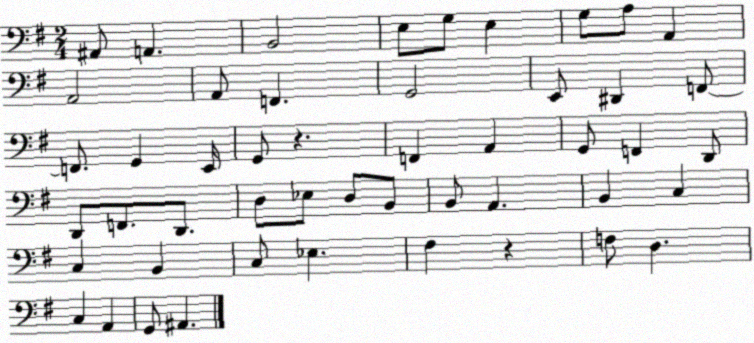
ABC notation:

X:1
T:
M:2/4
L:1/8
K:G clef=bass
^A,, =A,,3 | B,,4 | E, G, E,2 | G, A, A,,2 |
A,,4 | A,, =F,,3 | G,,4 | E,, ^D,,2 =F,,- |
=F,,3/2 G,,2 E,,/2 | G,, z3 | =F,,2 A,,2 | G,, =F,,2 D,, |
D,, =F,,3/2 D,,3/2 | D, _E, D, B,, | B,, A,,3 | B,,2 C,2 |
C,2 B,,2 | C, _E,3 | F,2 z2 | =F, D,3 |
C,2 A,,2 | G,, ^A,,3 |]